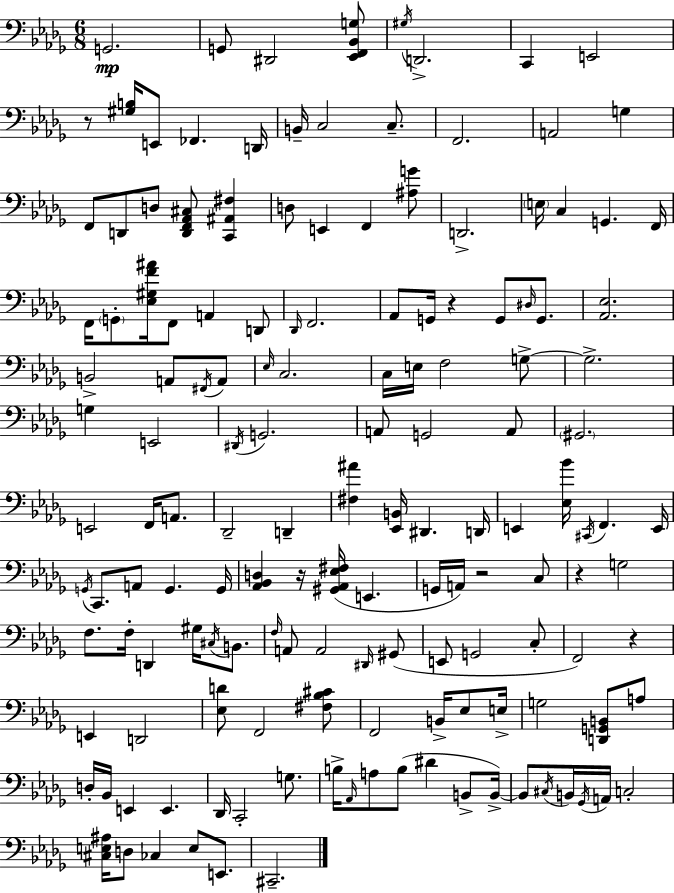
{
  \clef bass
  \numericTimeSignature
  \time 6/8
  \key bes \minor
  g,2.\mp | g,8 dis,2 <ees, f, bes, g>8 | \acciaccatura { gis16 } d,2.-> | c,4 e,2 | \break r8 <gis b>16 e,8 fes,4. d,16 | b,16-- c2 c8.-- | f,2. | a,2 g4 | \break f,8 d,8 d8 <d, f, aes, cis>8 <c, ais, fis>4 | d8 e,4 f,4 <ais g'>8 | d,2.-> | \parenthesize e16 c4 g,4. f,16 | \break f,16 \parenthesize g,8-. <ees gis f' ais'>16 f,8 a,4 d,8 | \grace { des,16 } f,2. | aes,8 g,16 r4 g,8 \grace { dis16 } g,8. | <aes, ees>2. | \break b,2-> a,8 \acciaccatura { fis,16 } a,8 | \grace { ees16 } c2. | c16 e16 f2 g8->~ | g2.-> | \break g4 e,2 | \acciaccatura { dis,16 } g,2. | a,8 g,2 a,8 | \parenthesize gis,2. | \break e,2 f,16 a,8. | des,2-- d,4-- | <fis ais'>4 <ees, b,>16 dis,4. d,16 | e,4 <ees bes'>16 \acciaccatura { cis,16 } f,4. e,16 | \break \acciaccatura { g,16 } c,8. a,8 g,4. g,16 | <aes, bes, d>4 r16 <gis, aes, ees fis>16( e,4. | g,16 a,16) r2 c8 | r4 g2 | \break f8. f16-. d,4 gis16 \acciaccatura { cis16 } b,8. | \grace { f16 } a,8 a,2 \grace { dis,16 } gis,8( | e,8 g,2 c8-. | f,2) r4 | \break e,4 d,2 | <ees d'>8 f,2 <fis bes cis'>8 | f,2 b,16-> ees8 e16-> | g2 <d, g, b,>8 a8 | \break d16-. bes,16 e,4 e,4. | des,16 c,2-. g8. | b16-> \grace { aes,16 } a8 b8( dis'4 b,8-> b,16->~) | b,8 \acciaccatura { cis16 } b,16 \acciaccatura { ges,16 } a,16 c2-. | \break <cis e ais>16 d8 ces4 e8 e,8. | cis,2.-- | \bar "|."
}